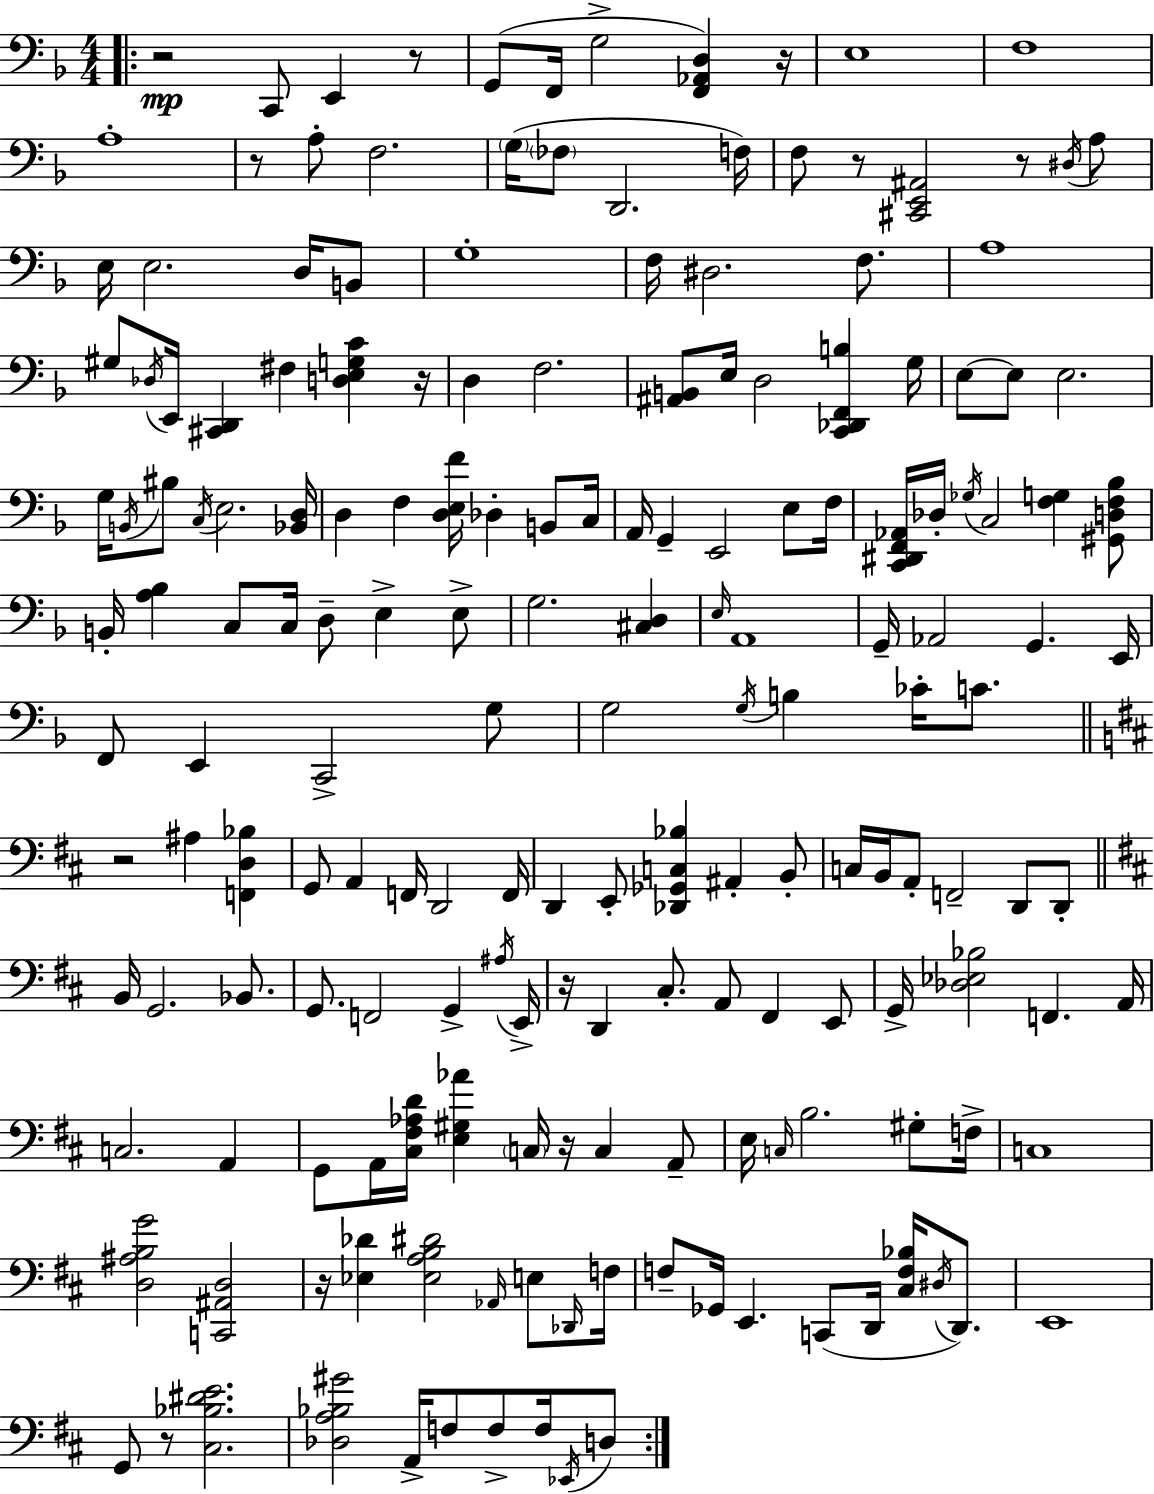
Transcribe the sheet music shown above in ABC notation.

X:1
T:
M:4/4
L:1/8
K:Dm clef=bass
|: !mp!z4 C,, E,,2 z | (G,, F,,/2 !accent!G,4 [F,,_A,,D,]2) z/2 | E,8 | F,8 |
.A,8 | z .A, F,6 | (G,/2 _F, D,,6 =F,/2) | F, z [^C,,E,,^A,,]4 z {/^D,/2} =A, |
E,/2 E,6 D,/2 =B,, | .G,8 | F,/2 ^D,6 F,3/2 | A,8 |
^G, {/_D,/2} E,,/2 [^C,,=D,,]2 ^F,2 [=D,E,=G,=C]2 z/2 | D,2 F,6 | [^A,,=B,,] E,/2 D,4 [C,,_D,,F,,=B,]2 G,/2 | E,- E, E,6 |
G,/2 {/=B,,/2} ^B, {/C,/2} E,6 [_B,,D,]/2 | D,2 F,2 [D,E,F]/2 ._D,2 =B,, C,/2 | A,,/2 !tenuto!G,,2 E,,4 E, F,/2 | [C,,^D,,F,,_A,,]/2 ._D,/2 {/_G,/2} C,4 [F,=G,]2 [^G,,=D,F,B,] |
.=B,,/2 [A,_B,]2 C, C,/2 !tenuto!D, !accent!E,2 !accent!E, | G,6 [^C,D,]2 | {E,/2} A,,8 | !tenuto!G,,/2 _A,,4 G,,3 E,,/2 |
F,, E,,2 !accent!C,,4 G, | G,4 {/G,/2} =B,2 ._C/2 =C3/2 ||
K:D clef=bass
z4 ^A,2 [=F,,D,_B,]2 | G,, A,,2 =F,,/2 D,,4 =F,,/2 | D,,2 .E,, [_D,,_G,,=C,_B,]2 .^A,,2 .=B,, | =C,/2 B,,/2 .A,, !tenuto!=F,,4 D,, .D,, ||
K:Bm clef=bass
B,,/2 G,,6 _B,,3/2 | G,,3/2 =F,,4 !accent!G,,2 {/^A,/2} !accent!E,,/2 | z/2 D,,2 .C,3/2 A,, F,,2 E,, | !accent!G,,/2 [_D,_E,_B,]4 =F,,3 A,,/2 |
=C,6 A,,2 | G,, A,,/2 [C,F,_A,D]/2 [E,^G,_A]2 =C,/2 z/2 =C,2 !tenuto!=A,, | E,/2 {=C,/2} B,6 .^G, !accent!=F,/2 | =C,8 |
[D,^A,B,G]4 [=C,,^A,,D,]4 | z/2 [_E,_D]2 [_E,A,B,^D]4 {_A,,/2} =E, {_D,,/2} =F,/2 | !tenuto!=F, _G,,/2 E,,3 (=C,, D,,/2 [^C,=F,_B,]/2 {/^D,/2} =D,,3/2) | E,,8 |
G,, z [C,_B,^DE]6 | [_D,A,_B,^G]4 !accent!A,,/2 =F, !accent!=F, =F,/2 {/_E,,/2} =D, :|